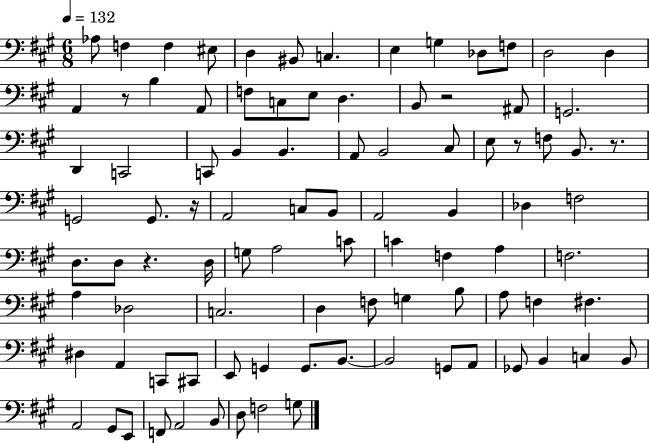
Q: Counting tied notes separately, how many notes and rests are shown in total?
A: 93